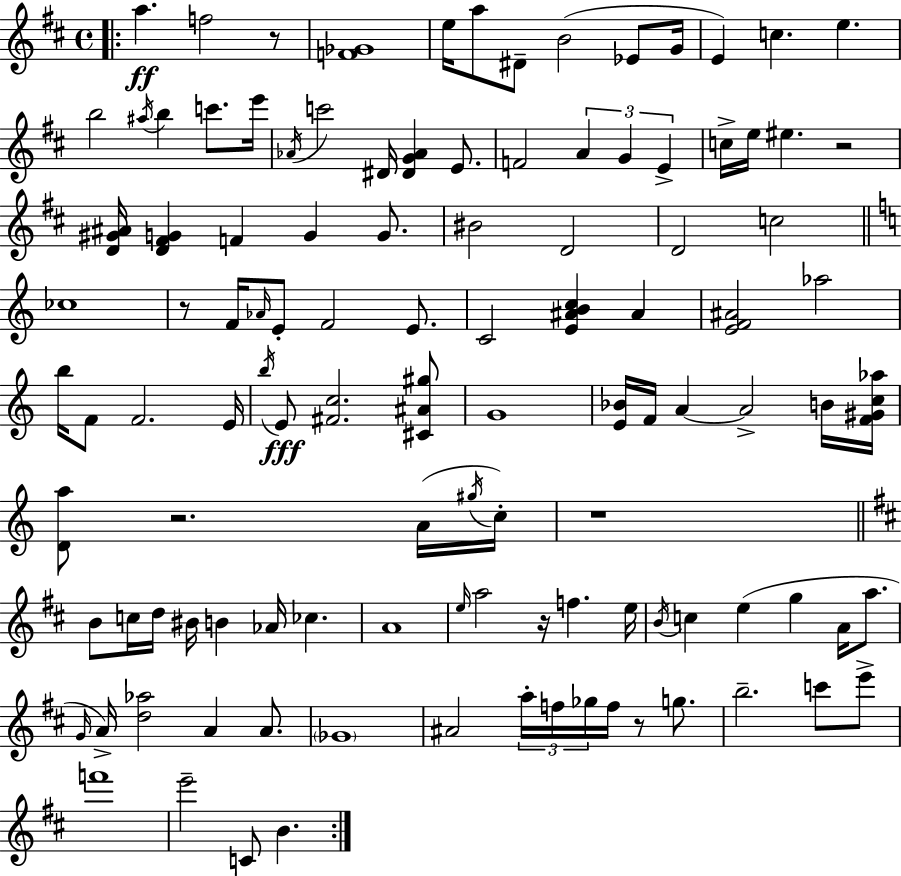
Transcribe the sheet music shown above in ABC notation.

X:1
T:
M:C
L:1/8
K:D
|: !ff!a3 =f4 z | [=F_G]8 | e/2 a !tenuto!^D (B4 _E G/2 | E2) =c3 e3 |
b4 {/^a/2} b2 =c'3/2 e'/2 | {/_A/2} =c'4 ^D/2 [^DG_A]2 E3/2 | =F4 (3A2 G2 !accent!E2 | !accent!=c/2 e/2 ^e3 z4 |
[D^G^A]/2 [DF=G]2 =F2 =G2 =G3/2 | ^B4 D4 | D4 =c4 ||
K:C
_c8 | z F/2 {_A/2} .E F4 E3/2 | C4 [E^ABc]2 ^A2 | [EF^A]4 _a4 |
b/2 F F6 E/2 | {/b/2} !fff!E [^Fc]6 [^C^A^g] | G8 | [E_B]/2 F/2 A2- !accent!A4 =B/2 [F^Gc_a]/2 |
[Da] z6 (A/2 {/^g/2} .c/2) | z8 ||
K:D
B =c/2 d/2 ^B/2 =B2 _A/2 _c3 | A8 | {e/2} a4 z/2 =f3 e/2 | {/B/2} =c2 (e2 g2 A/2 a3/2 |
{G/2} !accent!A/2) [d_a]4 =A2 =A3/2 | _G8 | ^A4 (3.=a/2 =f/2 _g/2 =f/2 z =g3/2 | !tenuto!b6 =c' !accent!e' |
=f'8 | !tenuto!e'4 =C B3 :|